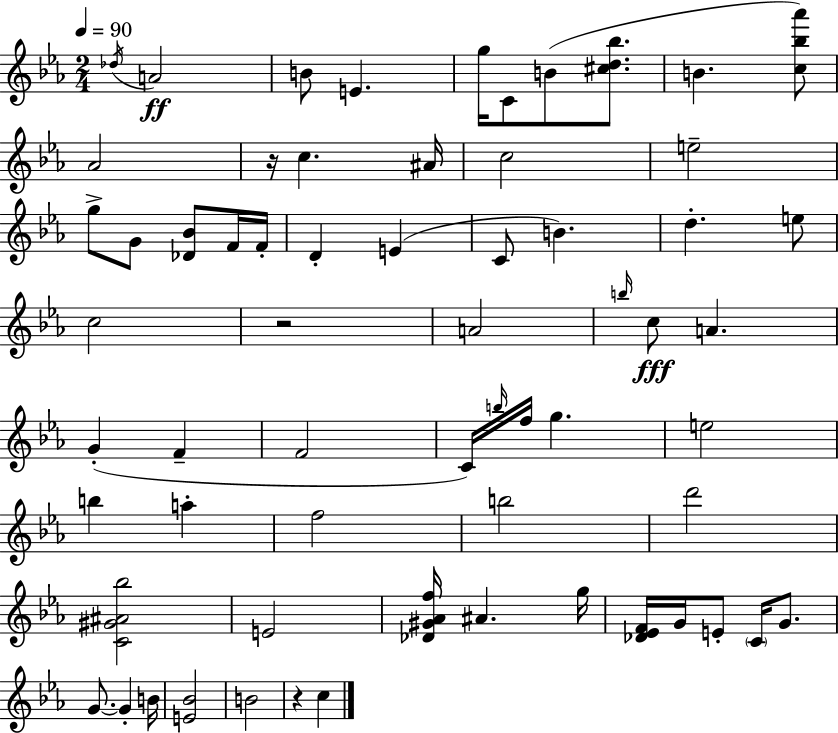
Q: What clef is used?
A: treble